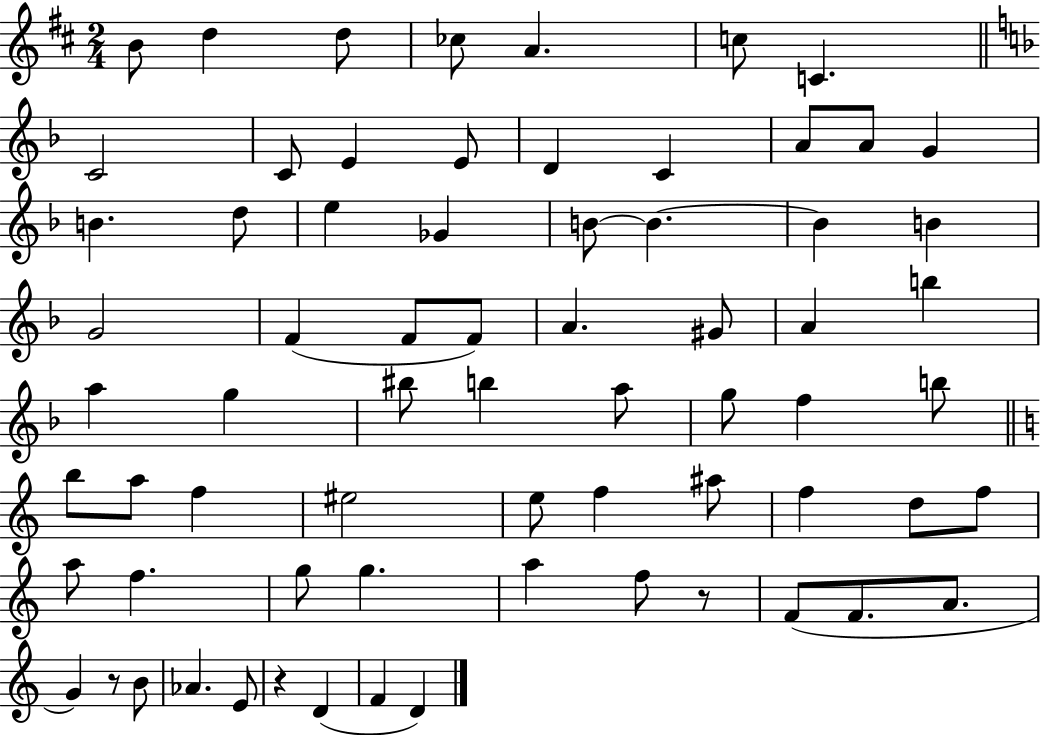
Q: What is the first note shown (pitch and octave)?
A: B4